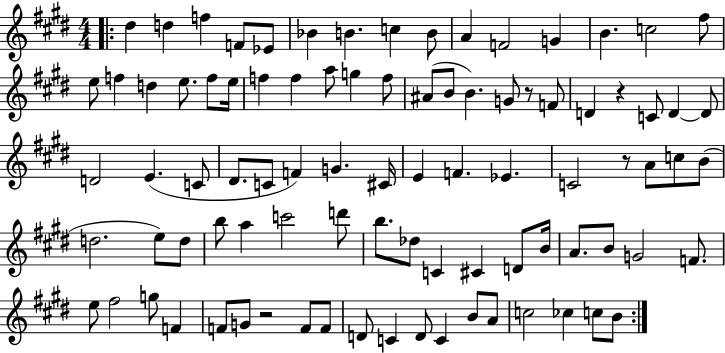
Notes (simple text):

D#5/q D5/q F5/q F4/e Eb4/e Bb4/q B4/q. C5/q B4/e A4/q F4/h G4/q B4/q. C5/h F#5/e E5/e F5/q D5/q E5/e. F5/e E5/s F5/q F5/q A5/e G5/q F5/e A#4/e B4/e B4/q. G4/e R/e F4/e D4/q R/q C4/e D4/q D4/e D4/h E4/q. C4/e D#4/e. C4/e F4/q G4/q. C#4/s E4/q F4/q. Eb4/q. C4/h R/e A4/e C5/e B4/e D5/h. E5/e D5/e B5/e A5/q C6/h D6/e B5/e. Db5/e C4/q C#4/q D4/e B4/s A4/e. B4/e G4/h F4/e. E5/e F#5/h G5/e F4/q F4/e G4/e R/h F4/e F4/e D4/e C4/q D4/e C4/q B4/e A4/e C5/h Cb5/q C5/e B4/e